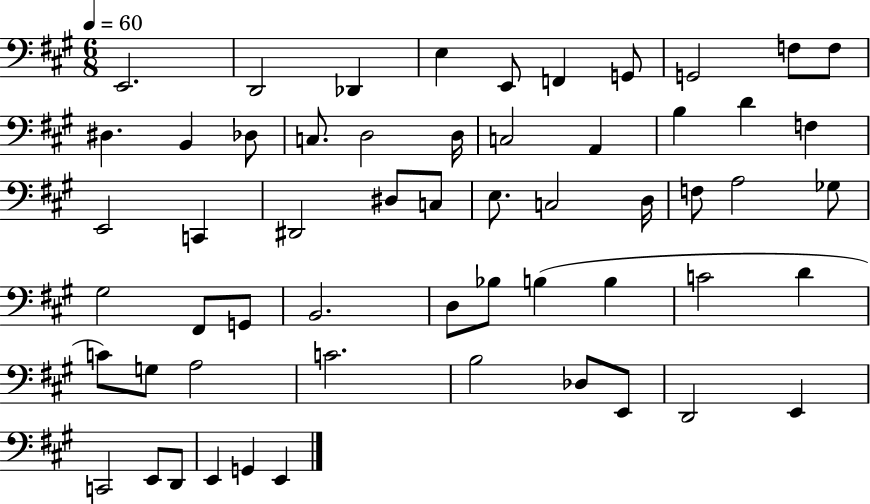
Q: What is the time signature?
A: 6/8